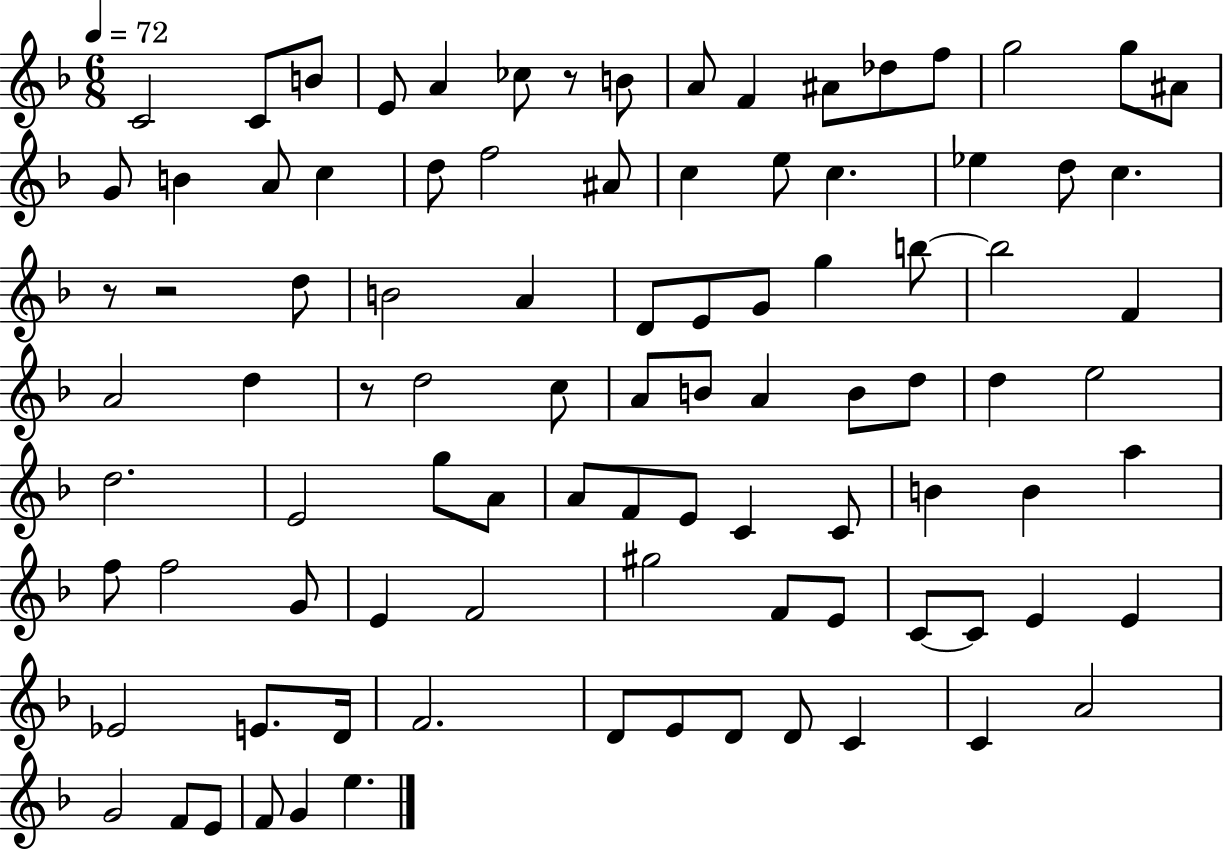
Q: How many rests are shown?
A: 4